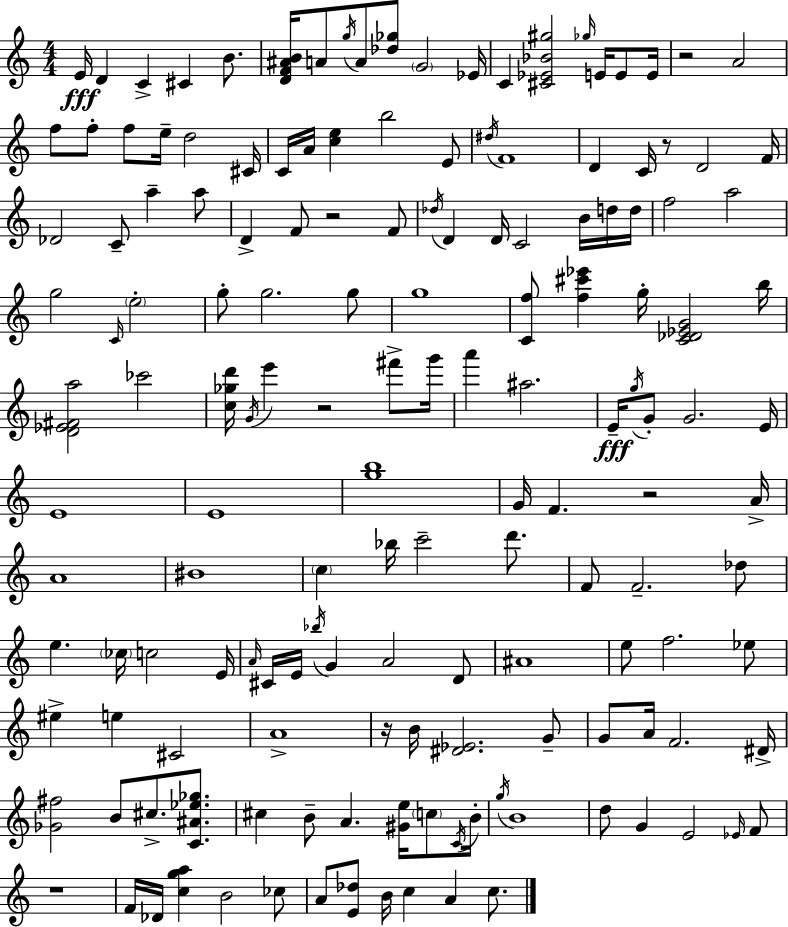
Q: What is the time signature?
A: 4/4